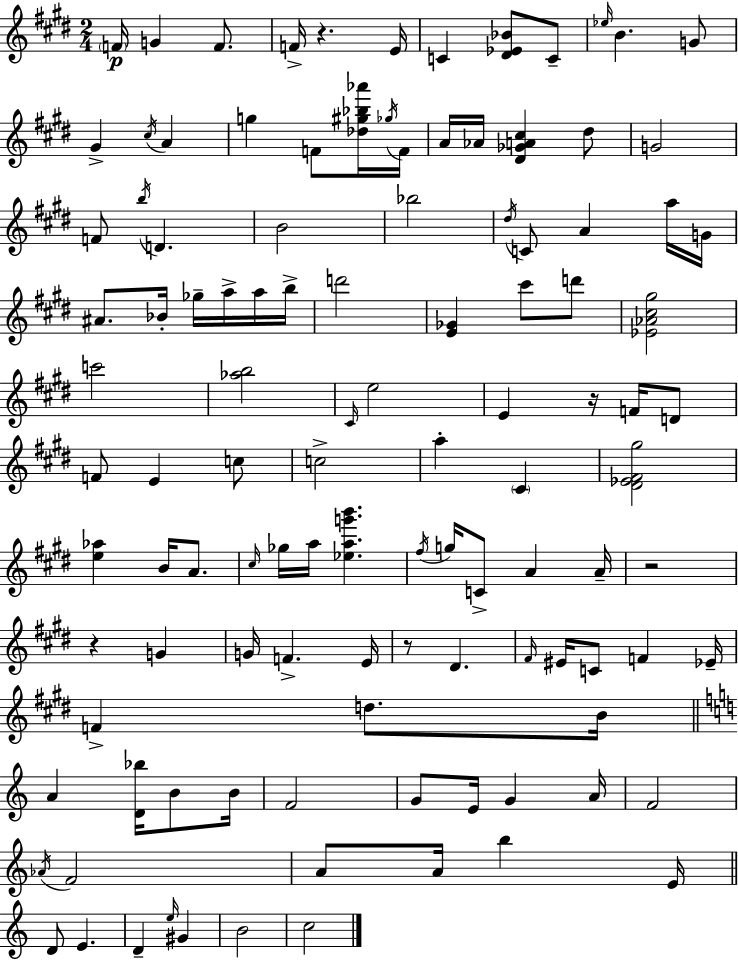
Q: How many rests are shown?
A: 5